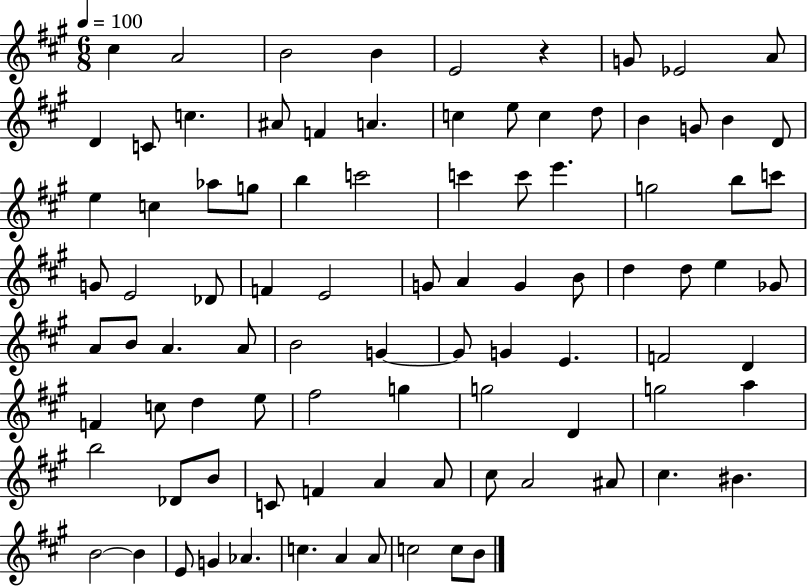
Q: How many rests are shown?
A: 1